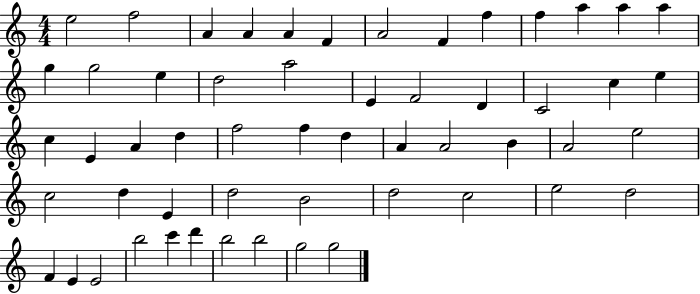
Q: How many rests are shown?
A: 0